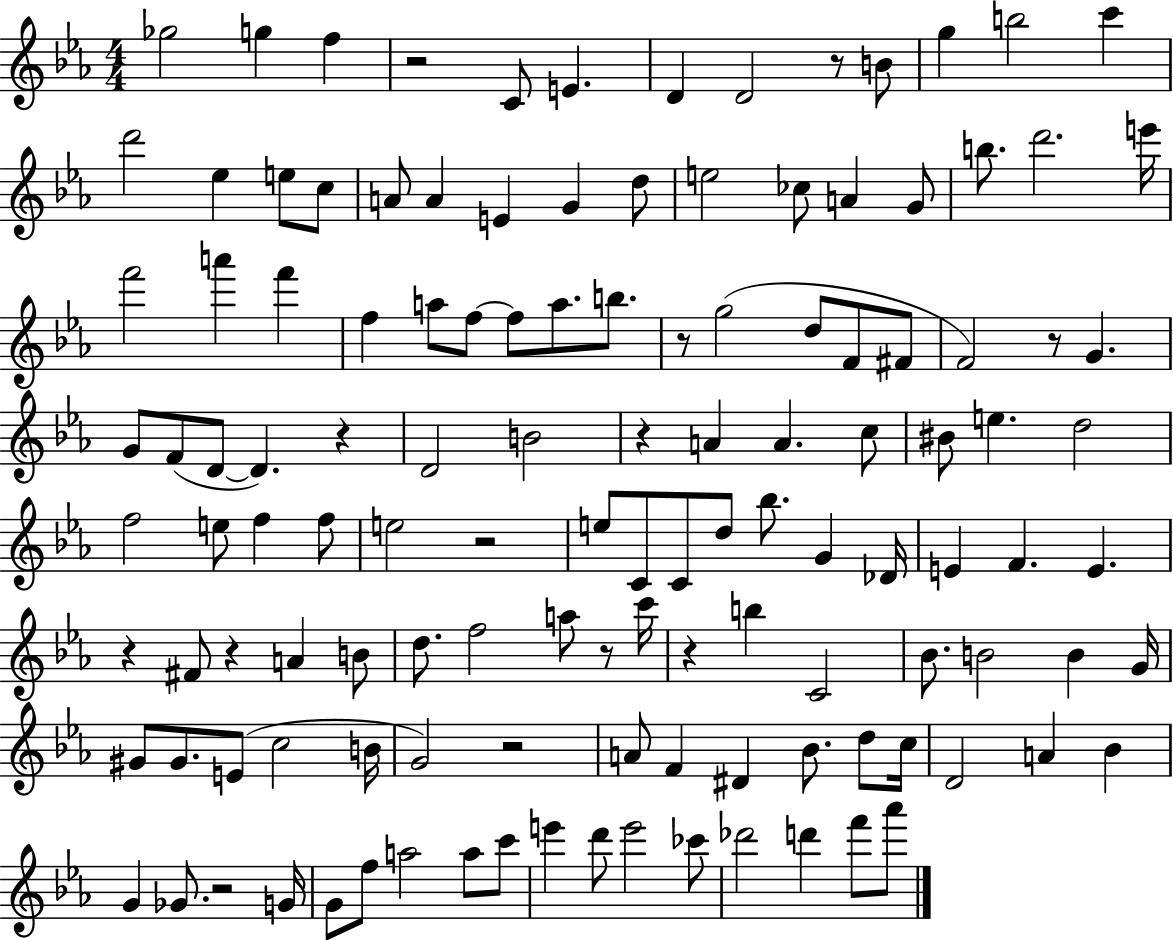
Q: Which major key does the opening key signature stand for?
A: Eb major